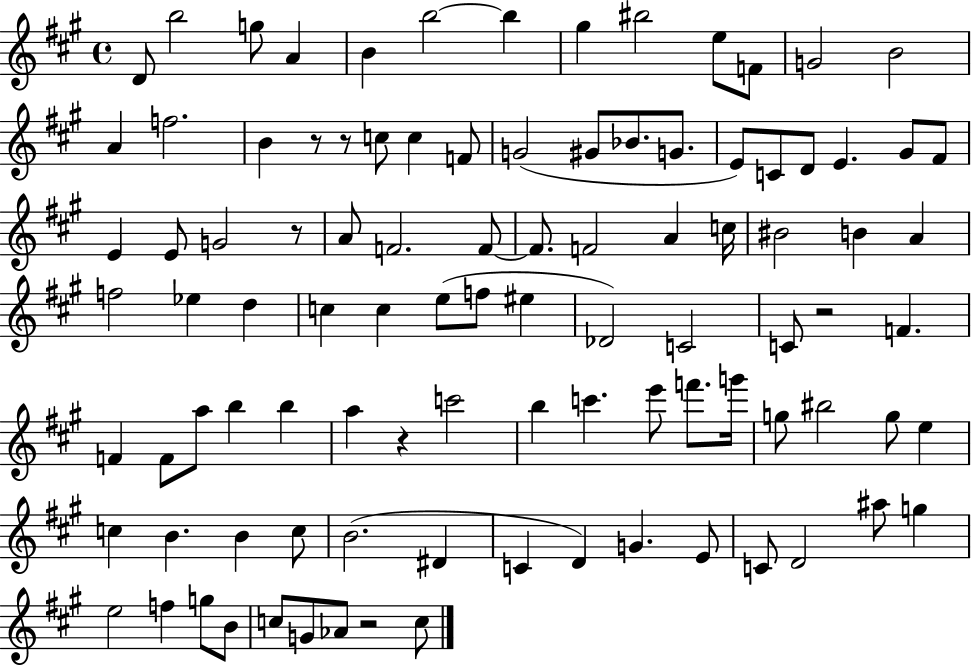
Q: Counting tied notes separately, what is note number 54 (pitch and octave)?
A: F4